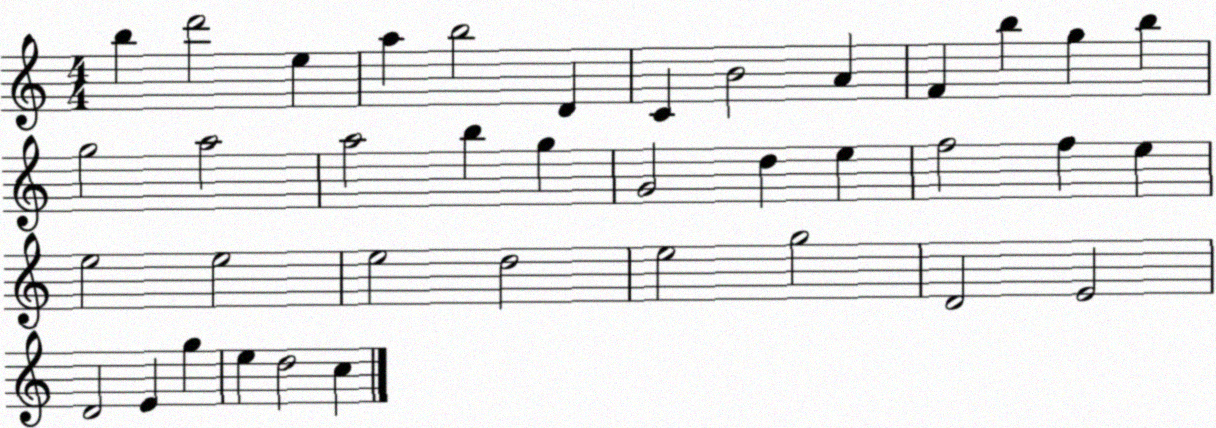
X:1
T:
M:4/4
L:1/8
K:C
b2 d'4 e2 | a2 b4 D2 | C2 B4 A2 | F2 b2 g2 b2 |
g4 a4 | a4 b2 g2 | G4 d2 e2 | f4 f2 e2 |
e4 e4 | e4 d4 | e4 g4 | D4 E4 |
D4 E2 g2 | e2 d4 c2 |]